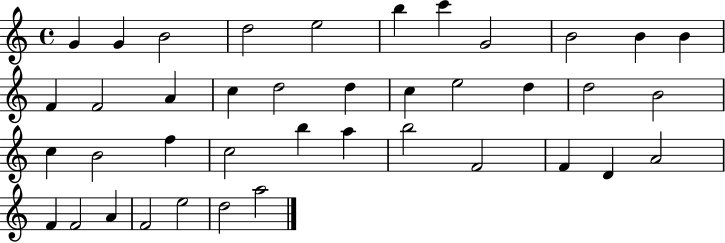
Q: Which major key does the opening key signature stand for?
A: C major